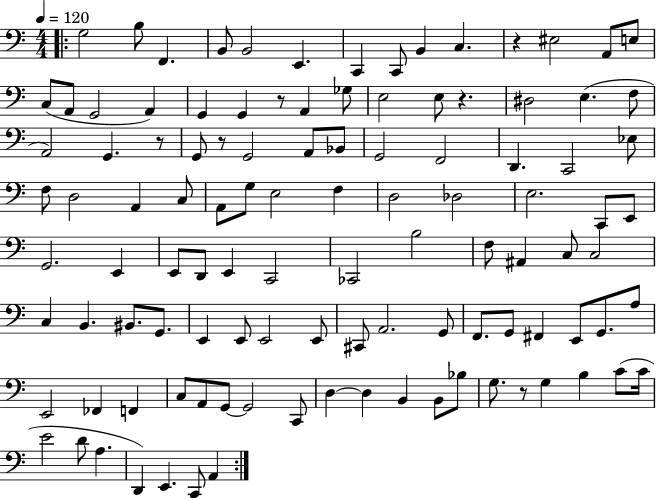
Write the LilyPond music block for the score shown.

{
  \clef bass
  \numericTimeSignature
  \time 4/4
  \key c \major
  \tempo 4 = 120
  \repeat volta 2 { \bar ".|:" g2 b8 f,4. | b,8 b,2 e,4. | c,4 c,8 b,4 c4. | r4 eis2 a,8 e8 | \break c8( a,8 g,2 a,4) | g,4 g,4 r8 a,4 ges8 | e2 e8 r4. | dis2 e4.( f8 | \break a,2) g,4. r8 | g,8 r8 g,2 a,8 bes,8 | g,2 f,2 | d,4. c,2 ees8 | \break f8 d2 a,4 c8 | a,8 g8 e2 f4 | d2 des2 | e2. c,8 e,8 | \break g,2. e,4 | e,8 d,8 e,4 c,2 | ces,2 b2 | f8 ais,4 c8 c2 | \break c4 b,4. bis,8. g,8. | e,4 e,8 e,2 e,8 | cis,8 a,2. g,8 | f,8. g,8 fis,4 e,8 g,8. a8 | \break e,2 fes,4 f,4 | c8 a,8 g,8~ g,2 c,8 | d4~ d4 b,4 b,8 bes8 | g8. r8 g4 b4 c'8( c'16 | \break e'2 d'8 a4. | d,4) e,4. c,8 a,4 | }
}